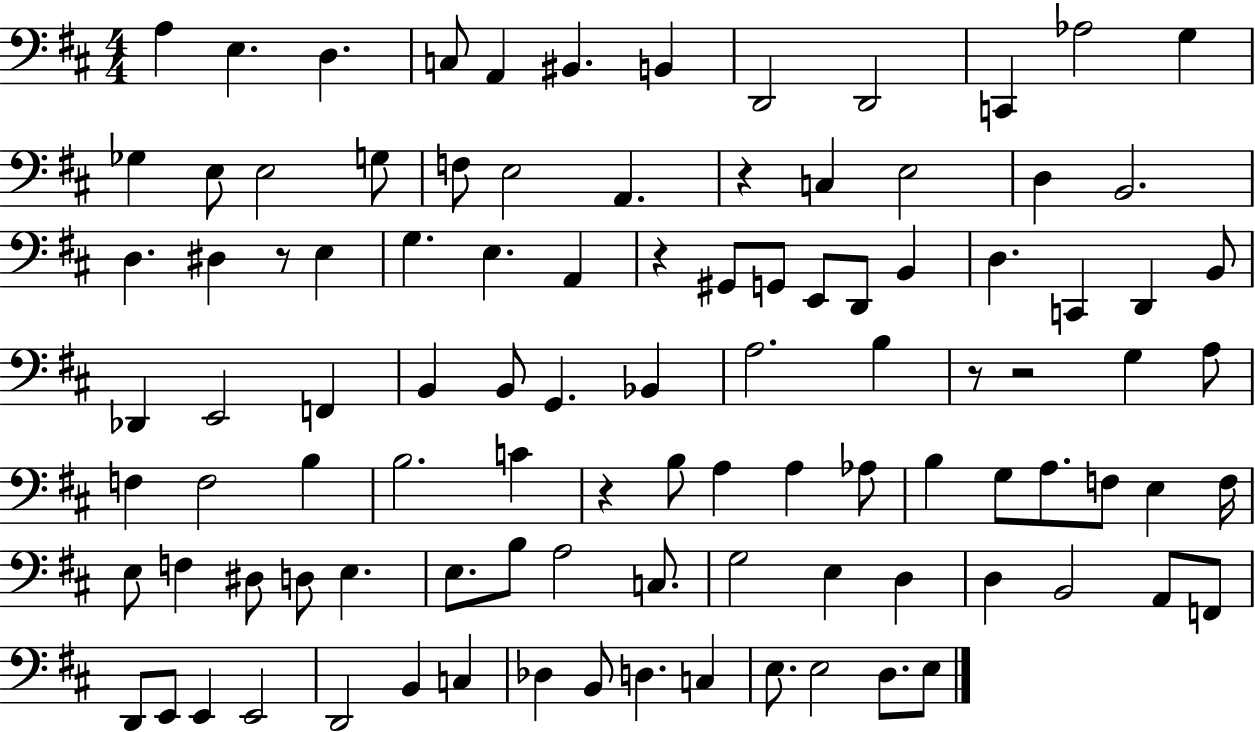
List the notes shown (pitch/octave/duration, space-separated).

A3/q E3/q. D3/q. C3/e A2/q B#2/q. B2/q D2/h D2/h C2/q Ab3/h G3/q Gb3/q E3/e E3/h G3/e F3/e E3/h A2/q. R/q C3/q E3/h D3/q B2/h. D3/q. D#3/q R/e E3/q G3/q. E3/q. A2/q R/q G#2/e G2/e E2/e D2/e B2/q D3/q. C2/q D2/q B2/e Db2/q E2/h F2/q B2/q B2/e G2/q. Bb2/q A3/h. B3/q R/e R/h G3/q A3/e F3/q F3/h B3/q B3/h. C4/q R/q B3/e A3/q A3/q Ab3/e B3/q G3/e A3/e. F3/e E3/q F3/s E3/e F3/q D#3/e D3/e E3/q. E3/e. B3/e A3/h C3/e. G3/h E3/q D3/q D3/q B2/h A2/e F2/e D2/e E2/e E2/q E2/h D2/h B2/q C3/q Db3/q B2/e D3/q. C3/q E3/e. E3/h D3/e. E3/e